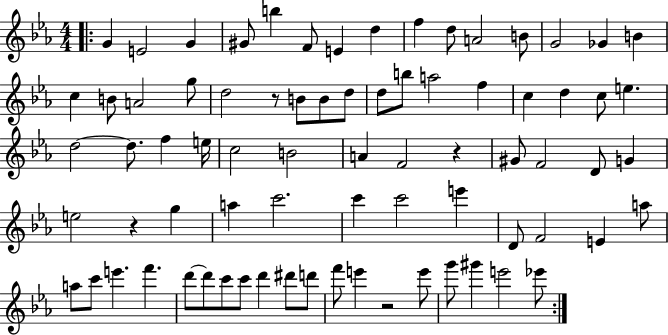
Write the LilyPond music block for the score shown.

{
  \clef treble
  \numericTimeSignature
  \time 4/4
  \key ees \major
  \repeat volta 2 { \bar ".|:" g'4 e'2 g'4 | gis'8 b''4 f'8 e'4 d''4 | f''4 d''8 a'2 b'8 | g'2 ges'4 b'4 | \break c''4 b'8 a'2 g''8 | d''2 r8 b'8 b'8 d''8 | d''8 b''8 a''2 f''4 | c''4 d''4 c''8 e''4. | \break d''2~ d''8. f''4 e''16 | c''2 b'2 | a'4 f'2 r4 | gis'8 f'2 d'8 g'4 | \break e''2 r4 g''4 | a''4 c'''2. | c'''4 c'''2 e'''4 | d'8 f'2 e'4 a''8 | \break a''8 c'''8 e'''4. f'''4. | d'''8~ d'''8 c'''8 c'''8 d'''4 dis'''8 d'''8 | f'''8 e'''4 r2 e'''8 | g'''8 gis'''4 e'''2 ees'''8 | \break }
}